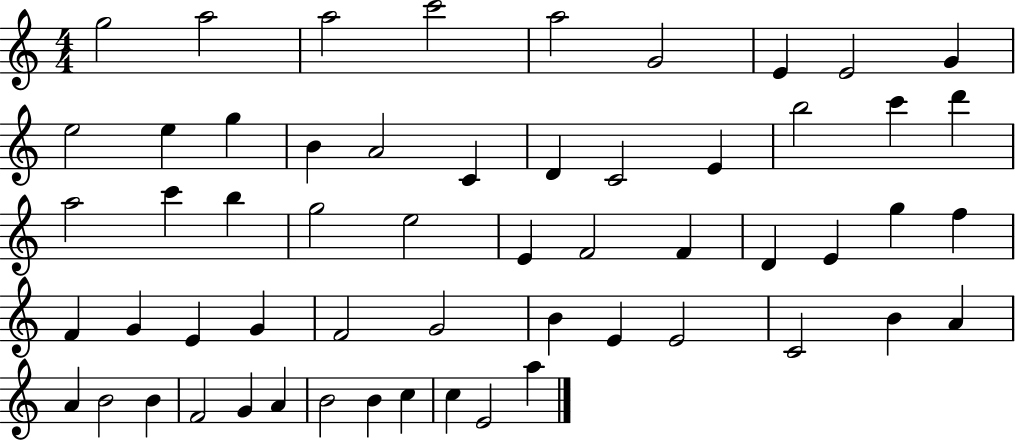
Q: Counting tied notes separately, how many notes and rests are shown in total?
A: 57